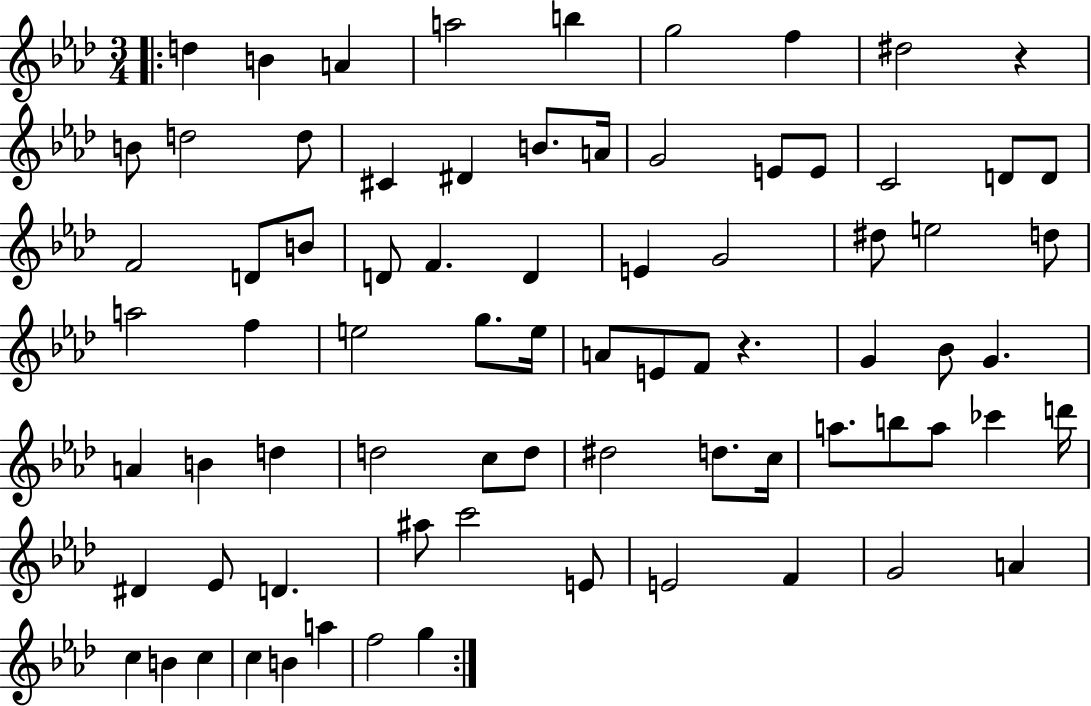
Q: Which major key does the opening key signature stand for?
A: Ab major